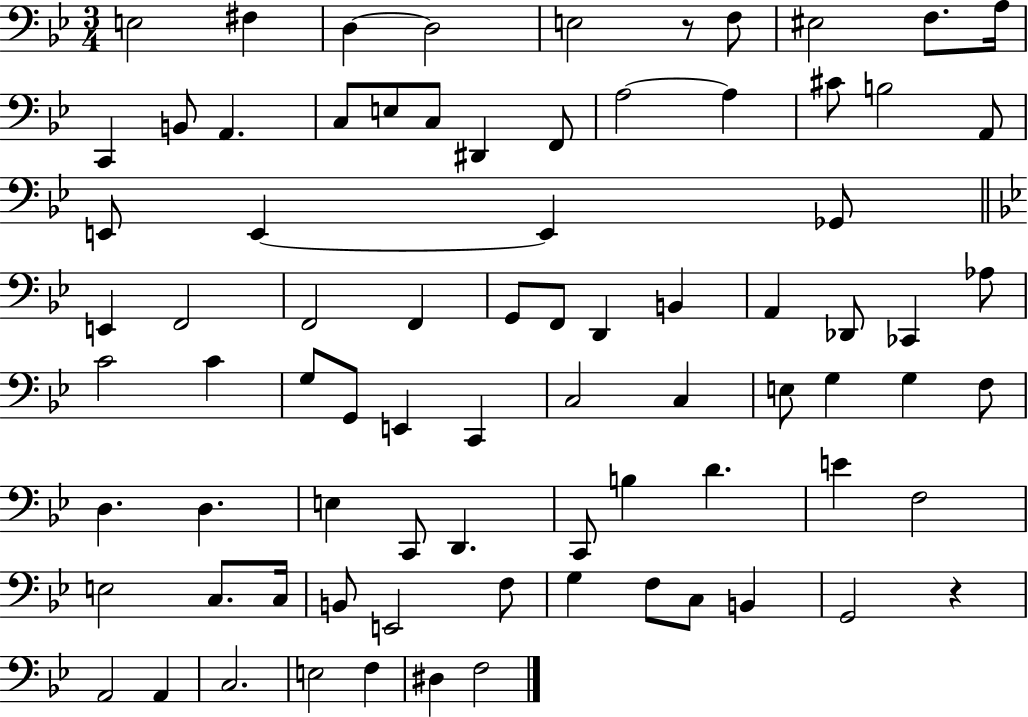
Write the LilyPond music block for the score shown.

{
  \clef bass
  \numericTimeSignature
  \time 3/4
  \key bes \major
  e2 fis4 | d4~ d2 | e2 r8 f8 | eis2 f8. a16 | \break c,4 b,8 a,4. | c8 e8 c8 dis,4 f,8 | a2~ a4 | cis'8 b2 a,8 | \break e,8 e,4~ e,4 ges,8 | \bar "||" \break \key g \minor e,4 f,2 | f,2 f,4 | g,8 f,8 d,4 b,4 | a,4 des,8 ces,4 aes8 | \break c'2 c'4 | g8 g,8 e,4 c,4 | c2 c4 | e8 g4 g4 f8 | \break d4. d4. | e4 c,8 d,4. | c,8 b4 d'4. | e'4 f2 | \break e2 c8. c16 | b,8 e,2 f8 | g4 f8 c8 b,4 | g,2 r4 | \break a,2 a,4 | c2. | e2 f4 | dis4 f2 | \break \bar "|."
}